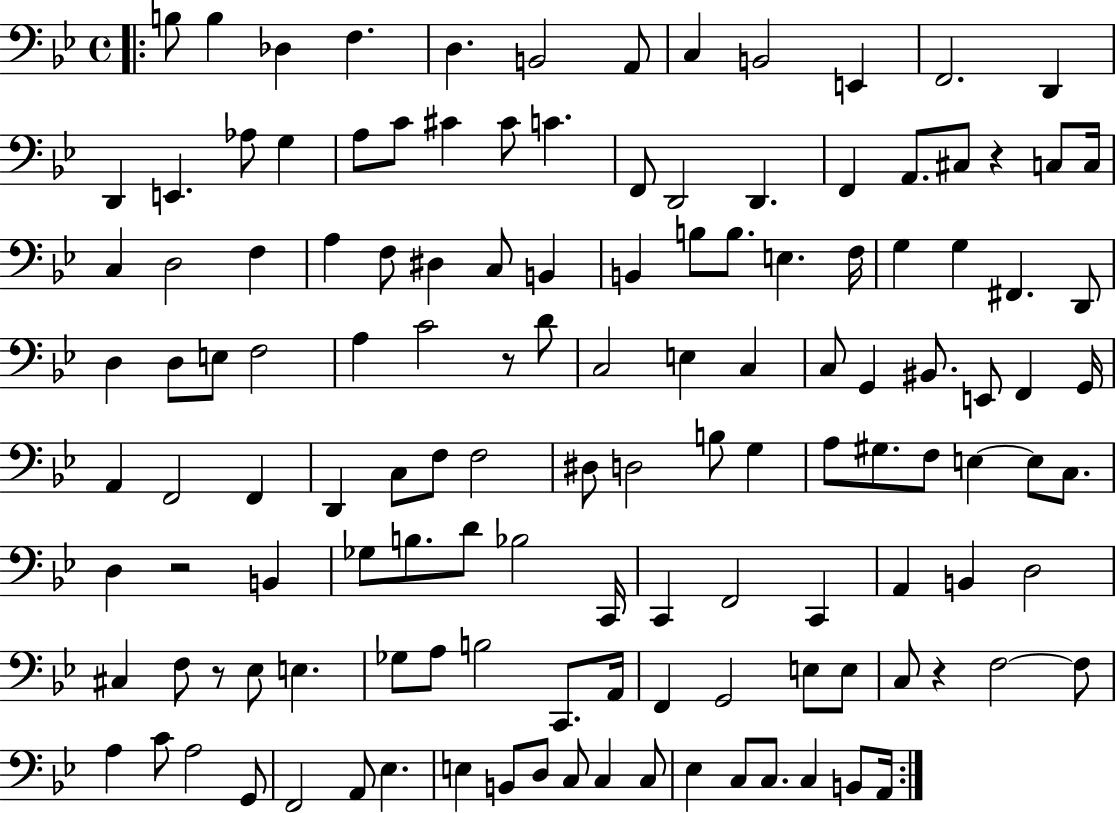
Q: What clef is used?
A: bass